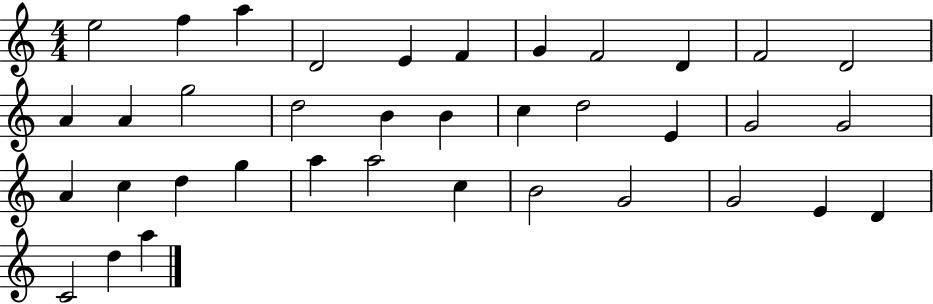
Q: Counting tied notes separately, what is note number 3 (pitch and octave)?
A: A5